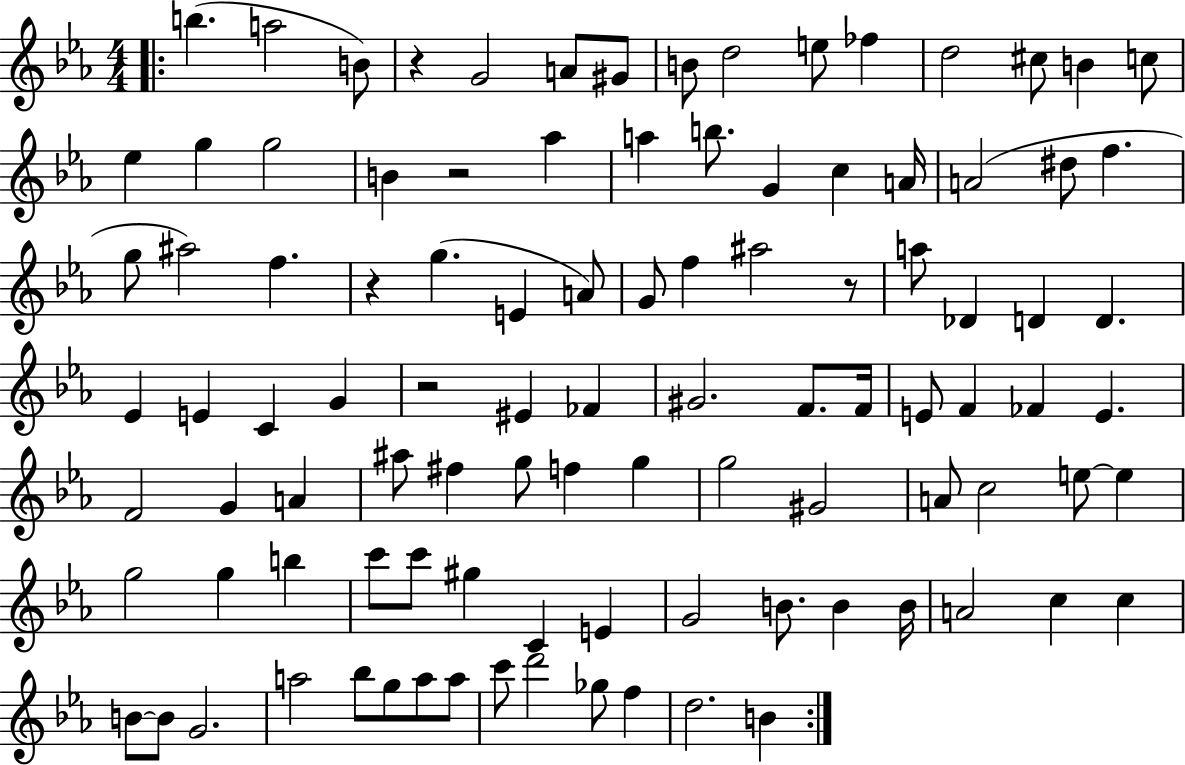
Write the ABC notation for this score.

X:1
T:
M:4/4
L:1/8
K:Eb
|: (=b3 =a4 =B) | z2 G4 =A ^G | =B d4 =e _f2 | d4 ^c =B2 =c |
e2 g2 g4 | =B2 z4 a2 | =a2 =b3/2 G2 c2 =A/2 | (=A4 ^d f3 |
g ^a4) f3 | z2 (g3 =E2 =A) | G f2 ^a4 z | =a _D2 =D2 =D3 |
E2 =E2 C2 G2 | z4 ^E2 _F2 | ^G6 F3/2 F/2 | =E F2 _F2 =E3 |
F4 G2 =A2 | ^a ^f2 g =f2 g2 | g4 ^G4 | =A c4 =e- =e2 |
g4 g2 =b2 | c' c' ^g2 C2 =E2 | G4 =B3/2 =B2 =B/2 | =A4 c2 c2 |
=B- =B G6 | =a4 b g =a =a | c' d'4 _g f2 | d6 =B2 :|